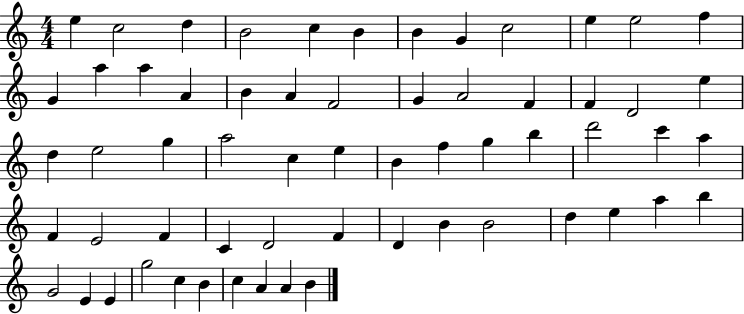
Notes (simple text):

E5/q C5/h D5/q B4/h C5/q B4/q B4/q G4/q C5/h E5/q E5/h F5/q G4/q A5/q A5/q A4/q B4/q A4/q F4/h G4/q A4/h F4/q F4/q D4/h E5/q D5/q E5/h G5/q A5/h C5/q E5/q B4/q F5/q G5/q B5/q D6/h C6/q A5/q F4/q E4/h F4/q C4/q D4/h F4/q D4/q B4/q B4/h D5/q E5/q A5/q B5/q G4/h E4/q E4/q G5/h C5/q B4/q C5/q A4/q A4/q B4/q